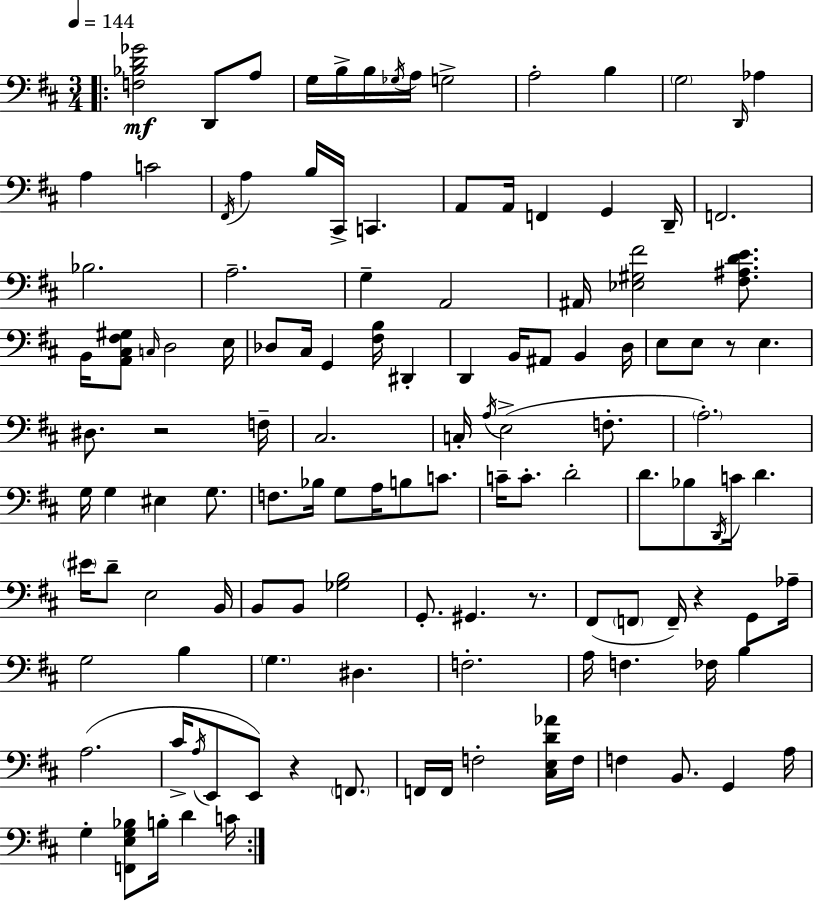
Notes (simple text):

[F3,Bb3,D4,Gb4]/h D2/e A3/e G3/s B3/s B3/s {Gb3/s} A3/s G3/h A3/h B3/q G3/h {D2/s} Ab3/q A3/q C4/h {F#2/s} A3/q B3/s C#2/s C2/q. A2/e A2/s F2/q G2/q D2/s F2/h. Bb3/h. A3/h. G3/q A2/h A#2/s [Eb3,G#3,F#4]/h [F#3,A#3,D4,E4]/e. B2/s [A2,C#3,F#3,G#3]/e {C3/s} D3/h E3/s Db3/e C#3/s G2/q [F#3,B3]/s D#2/q D2/q B2/s A#2/e B2/q D3/s E3/e E3/e R/e E3/q. D#3/e. R/h F3/s C#3/h. C3/s {A3/s} E3/h F3/e. A3/h. G3/s G3/q E#3/q G3/e. F3/e. Bb3/s G3/e A3/s B3/e C4/e. C4/s C4/e. D4/h D4/e. Bb3/e {D2/s} C4/s D4/q. E#4/s D4/e E3/h B2/s B2/e B2/e [Gb3,B3]/h G2/e. G#2/q. R/e. F#2/e F2/e F2/s R/q G2/e Ab3/s G3/h B3/q G3/q. D#3/q. F3/h. A3/s F3/q. Fb3/s B3/q A3/h. C#4/s {A3/s} E2/e E2/e R/q F2/e. F2/s F2/s F3/h [C#3,E3,D4,Ab4]/s F3/s F3/q B2/e. G2/q A3/s G3/q [F2,E3,G3,Bb3]/e B3/s D4/q C4/s